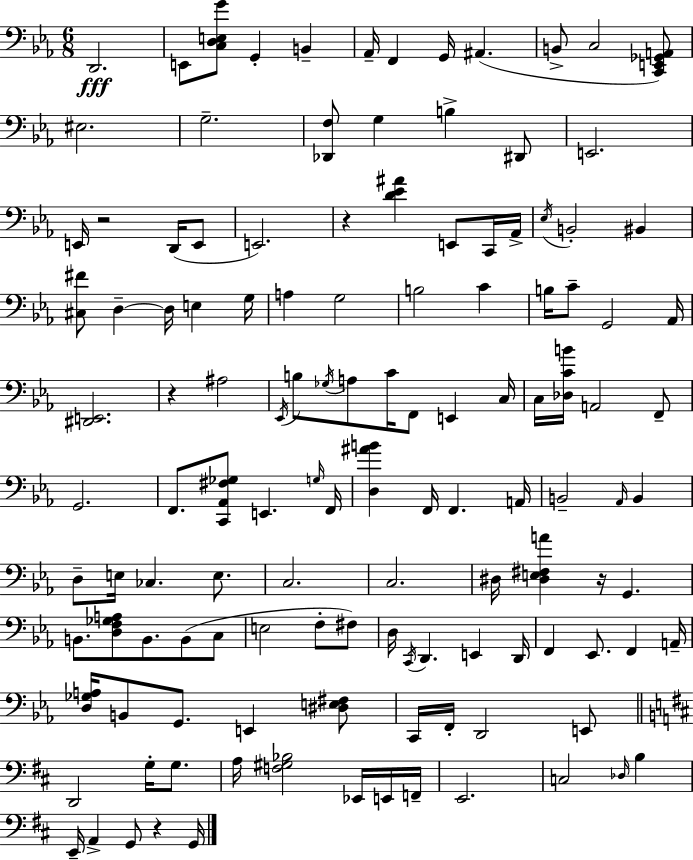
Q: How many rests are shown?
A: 5